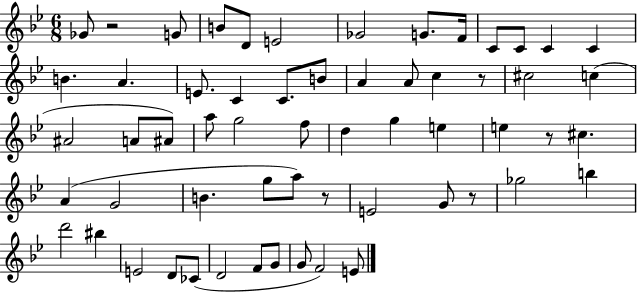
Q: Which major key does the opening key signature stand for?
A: Bb major